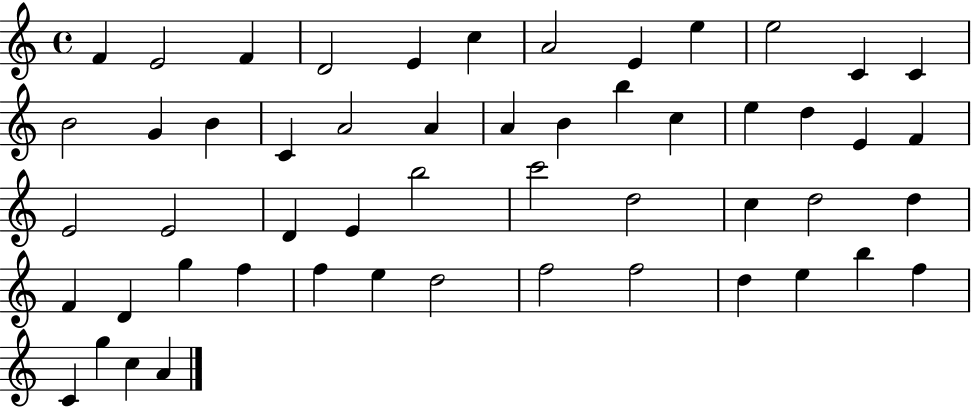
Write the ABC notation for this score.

X:1
T:
M:C
L:1/8
K:C
F2 E4 F2 | D4 E2 c2 | A4 E2 e2 | e4 C2 C2 |
B4 G2 B2 | C2 A4 A2 | A2 B2 b2 c2 | e2 d2 E2 F2 |
E4 E4 | D2 E2 b4 | c'4 d4 | c2 d4 d2 |
F2 D2 g2 f2 | f2 e2 d4 | f4 f4 | d2 e2 b2 f2 |
C2 g2 c2 A2 |]